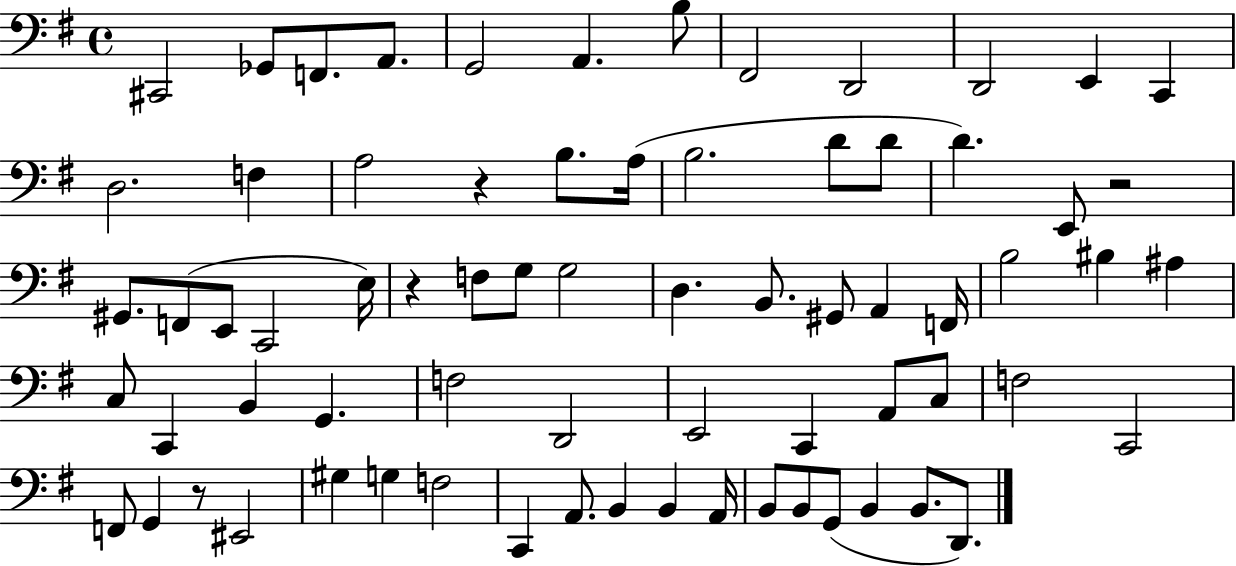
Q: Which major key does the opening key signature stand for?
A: G major